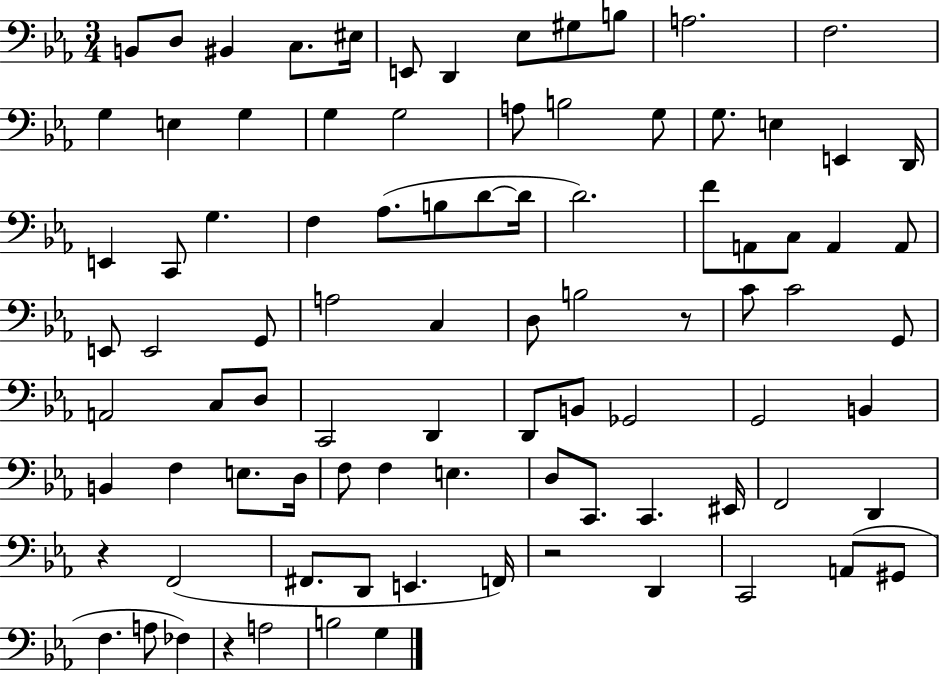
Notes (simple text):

B2/e D3/e B#2/q C3/e. E#3/s E2/e D2/q Eb3/e G#3/e B3/e A3/h. F3/h. G3/q E3/q G3/q G3/q G3/h A3/e B3/h G3/e G3/e. E3/q E2/q D2/s E2/q C2/e G3/q. F3/q Ab3/e. B3/e D4/e D4/s D4/h. F4/e A2/e C3/e A2/q A2/e E2/e E2/h G2/e A3/h C3/q D3/e B3/h R/e C4/e C4/h G2/e A2/h C3/e D3/e C2/h D2/q D2/e B2/e Gb2/h G2/h B2/q B2/q F3/q E3/e. D3/s F3/e F3/q E3/q. D3/e C2/e. C2/q. E#2/s F2/h D2/q R/q F2/h F#2/e. D2/e E2/q. F2/s R/h D2/q C2/h A2/e G#2/e F3/q. A3/e Fb3/q R/q A3/h B3/h G3/q